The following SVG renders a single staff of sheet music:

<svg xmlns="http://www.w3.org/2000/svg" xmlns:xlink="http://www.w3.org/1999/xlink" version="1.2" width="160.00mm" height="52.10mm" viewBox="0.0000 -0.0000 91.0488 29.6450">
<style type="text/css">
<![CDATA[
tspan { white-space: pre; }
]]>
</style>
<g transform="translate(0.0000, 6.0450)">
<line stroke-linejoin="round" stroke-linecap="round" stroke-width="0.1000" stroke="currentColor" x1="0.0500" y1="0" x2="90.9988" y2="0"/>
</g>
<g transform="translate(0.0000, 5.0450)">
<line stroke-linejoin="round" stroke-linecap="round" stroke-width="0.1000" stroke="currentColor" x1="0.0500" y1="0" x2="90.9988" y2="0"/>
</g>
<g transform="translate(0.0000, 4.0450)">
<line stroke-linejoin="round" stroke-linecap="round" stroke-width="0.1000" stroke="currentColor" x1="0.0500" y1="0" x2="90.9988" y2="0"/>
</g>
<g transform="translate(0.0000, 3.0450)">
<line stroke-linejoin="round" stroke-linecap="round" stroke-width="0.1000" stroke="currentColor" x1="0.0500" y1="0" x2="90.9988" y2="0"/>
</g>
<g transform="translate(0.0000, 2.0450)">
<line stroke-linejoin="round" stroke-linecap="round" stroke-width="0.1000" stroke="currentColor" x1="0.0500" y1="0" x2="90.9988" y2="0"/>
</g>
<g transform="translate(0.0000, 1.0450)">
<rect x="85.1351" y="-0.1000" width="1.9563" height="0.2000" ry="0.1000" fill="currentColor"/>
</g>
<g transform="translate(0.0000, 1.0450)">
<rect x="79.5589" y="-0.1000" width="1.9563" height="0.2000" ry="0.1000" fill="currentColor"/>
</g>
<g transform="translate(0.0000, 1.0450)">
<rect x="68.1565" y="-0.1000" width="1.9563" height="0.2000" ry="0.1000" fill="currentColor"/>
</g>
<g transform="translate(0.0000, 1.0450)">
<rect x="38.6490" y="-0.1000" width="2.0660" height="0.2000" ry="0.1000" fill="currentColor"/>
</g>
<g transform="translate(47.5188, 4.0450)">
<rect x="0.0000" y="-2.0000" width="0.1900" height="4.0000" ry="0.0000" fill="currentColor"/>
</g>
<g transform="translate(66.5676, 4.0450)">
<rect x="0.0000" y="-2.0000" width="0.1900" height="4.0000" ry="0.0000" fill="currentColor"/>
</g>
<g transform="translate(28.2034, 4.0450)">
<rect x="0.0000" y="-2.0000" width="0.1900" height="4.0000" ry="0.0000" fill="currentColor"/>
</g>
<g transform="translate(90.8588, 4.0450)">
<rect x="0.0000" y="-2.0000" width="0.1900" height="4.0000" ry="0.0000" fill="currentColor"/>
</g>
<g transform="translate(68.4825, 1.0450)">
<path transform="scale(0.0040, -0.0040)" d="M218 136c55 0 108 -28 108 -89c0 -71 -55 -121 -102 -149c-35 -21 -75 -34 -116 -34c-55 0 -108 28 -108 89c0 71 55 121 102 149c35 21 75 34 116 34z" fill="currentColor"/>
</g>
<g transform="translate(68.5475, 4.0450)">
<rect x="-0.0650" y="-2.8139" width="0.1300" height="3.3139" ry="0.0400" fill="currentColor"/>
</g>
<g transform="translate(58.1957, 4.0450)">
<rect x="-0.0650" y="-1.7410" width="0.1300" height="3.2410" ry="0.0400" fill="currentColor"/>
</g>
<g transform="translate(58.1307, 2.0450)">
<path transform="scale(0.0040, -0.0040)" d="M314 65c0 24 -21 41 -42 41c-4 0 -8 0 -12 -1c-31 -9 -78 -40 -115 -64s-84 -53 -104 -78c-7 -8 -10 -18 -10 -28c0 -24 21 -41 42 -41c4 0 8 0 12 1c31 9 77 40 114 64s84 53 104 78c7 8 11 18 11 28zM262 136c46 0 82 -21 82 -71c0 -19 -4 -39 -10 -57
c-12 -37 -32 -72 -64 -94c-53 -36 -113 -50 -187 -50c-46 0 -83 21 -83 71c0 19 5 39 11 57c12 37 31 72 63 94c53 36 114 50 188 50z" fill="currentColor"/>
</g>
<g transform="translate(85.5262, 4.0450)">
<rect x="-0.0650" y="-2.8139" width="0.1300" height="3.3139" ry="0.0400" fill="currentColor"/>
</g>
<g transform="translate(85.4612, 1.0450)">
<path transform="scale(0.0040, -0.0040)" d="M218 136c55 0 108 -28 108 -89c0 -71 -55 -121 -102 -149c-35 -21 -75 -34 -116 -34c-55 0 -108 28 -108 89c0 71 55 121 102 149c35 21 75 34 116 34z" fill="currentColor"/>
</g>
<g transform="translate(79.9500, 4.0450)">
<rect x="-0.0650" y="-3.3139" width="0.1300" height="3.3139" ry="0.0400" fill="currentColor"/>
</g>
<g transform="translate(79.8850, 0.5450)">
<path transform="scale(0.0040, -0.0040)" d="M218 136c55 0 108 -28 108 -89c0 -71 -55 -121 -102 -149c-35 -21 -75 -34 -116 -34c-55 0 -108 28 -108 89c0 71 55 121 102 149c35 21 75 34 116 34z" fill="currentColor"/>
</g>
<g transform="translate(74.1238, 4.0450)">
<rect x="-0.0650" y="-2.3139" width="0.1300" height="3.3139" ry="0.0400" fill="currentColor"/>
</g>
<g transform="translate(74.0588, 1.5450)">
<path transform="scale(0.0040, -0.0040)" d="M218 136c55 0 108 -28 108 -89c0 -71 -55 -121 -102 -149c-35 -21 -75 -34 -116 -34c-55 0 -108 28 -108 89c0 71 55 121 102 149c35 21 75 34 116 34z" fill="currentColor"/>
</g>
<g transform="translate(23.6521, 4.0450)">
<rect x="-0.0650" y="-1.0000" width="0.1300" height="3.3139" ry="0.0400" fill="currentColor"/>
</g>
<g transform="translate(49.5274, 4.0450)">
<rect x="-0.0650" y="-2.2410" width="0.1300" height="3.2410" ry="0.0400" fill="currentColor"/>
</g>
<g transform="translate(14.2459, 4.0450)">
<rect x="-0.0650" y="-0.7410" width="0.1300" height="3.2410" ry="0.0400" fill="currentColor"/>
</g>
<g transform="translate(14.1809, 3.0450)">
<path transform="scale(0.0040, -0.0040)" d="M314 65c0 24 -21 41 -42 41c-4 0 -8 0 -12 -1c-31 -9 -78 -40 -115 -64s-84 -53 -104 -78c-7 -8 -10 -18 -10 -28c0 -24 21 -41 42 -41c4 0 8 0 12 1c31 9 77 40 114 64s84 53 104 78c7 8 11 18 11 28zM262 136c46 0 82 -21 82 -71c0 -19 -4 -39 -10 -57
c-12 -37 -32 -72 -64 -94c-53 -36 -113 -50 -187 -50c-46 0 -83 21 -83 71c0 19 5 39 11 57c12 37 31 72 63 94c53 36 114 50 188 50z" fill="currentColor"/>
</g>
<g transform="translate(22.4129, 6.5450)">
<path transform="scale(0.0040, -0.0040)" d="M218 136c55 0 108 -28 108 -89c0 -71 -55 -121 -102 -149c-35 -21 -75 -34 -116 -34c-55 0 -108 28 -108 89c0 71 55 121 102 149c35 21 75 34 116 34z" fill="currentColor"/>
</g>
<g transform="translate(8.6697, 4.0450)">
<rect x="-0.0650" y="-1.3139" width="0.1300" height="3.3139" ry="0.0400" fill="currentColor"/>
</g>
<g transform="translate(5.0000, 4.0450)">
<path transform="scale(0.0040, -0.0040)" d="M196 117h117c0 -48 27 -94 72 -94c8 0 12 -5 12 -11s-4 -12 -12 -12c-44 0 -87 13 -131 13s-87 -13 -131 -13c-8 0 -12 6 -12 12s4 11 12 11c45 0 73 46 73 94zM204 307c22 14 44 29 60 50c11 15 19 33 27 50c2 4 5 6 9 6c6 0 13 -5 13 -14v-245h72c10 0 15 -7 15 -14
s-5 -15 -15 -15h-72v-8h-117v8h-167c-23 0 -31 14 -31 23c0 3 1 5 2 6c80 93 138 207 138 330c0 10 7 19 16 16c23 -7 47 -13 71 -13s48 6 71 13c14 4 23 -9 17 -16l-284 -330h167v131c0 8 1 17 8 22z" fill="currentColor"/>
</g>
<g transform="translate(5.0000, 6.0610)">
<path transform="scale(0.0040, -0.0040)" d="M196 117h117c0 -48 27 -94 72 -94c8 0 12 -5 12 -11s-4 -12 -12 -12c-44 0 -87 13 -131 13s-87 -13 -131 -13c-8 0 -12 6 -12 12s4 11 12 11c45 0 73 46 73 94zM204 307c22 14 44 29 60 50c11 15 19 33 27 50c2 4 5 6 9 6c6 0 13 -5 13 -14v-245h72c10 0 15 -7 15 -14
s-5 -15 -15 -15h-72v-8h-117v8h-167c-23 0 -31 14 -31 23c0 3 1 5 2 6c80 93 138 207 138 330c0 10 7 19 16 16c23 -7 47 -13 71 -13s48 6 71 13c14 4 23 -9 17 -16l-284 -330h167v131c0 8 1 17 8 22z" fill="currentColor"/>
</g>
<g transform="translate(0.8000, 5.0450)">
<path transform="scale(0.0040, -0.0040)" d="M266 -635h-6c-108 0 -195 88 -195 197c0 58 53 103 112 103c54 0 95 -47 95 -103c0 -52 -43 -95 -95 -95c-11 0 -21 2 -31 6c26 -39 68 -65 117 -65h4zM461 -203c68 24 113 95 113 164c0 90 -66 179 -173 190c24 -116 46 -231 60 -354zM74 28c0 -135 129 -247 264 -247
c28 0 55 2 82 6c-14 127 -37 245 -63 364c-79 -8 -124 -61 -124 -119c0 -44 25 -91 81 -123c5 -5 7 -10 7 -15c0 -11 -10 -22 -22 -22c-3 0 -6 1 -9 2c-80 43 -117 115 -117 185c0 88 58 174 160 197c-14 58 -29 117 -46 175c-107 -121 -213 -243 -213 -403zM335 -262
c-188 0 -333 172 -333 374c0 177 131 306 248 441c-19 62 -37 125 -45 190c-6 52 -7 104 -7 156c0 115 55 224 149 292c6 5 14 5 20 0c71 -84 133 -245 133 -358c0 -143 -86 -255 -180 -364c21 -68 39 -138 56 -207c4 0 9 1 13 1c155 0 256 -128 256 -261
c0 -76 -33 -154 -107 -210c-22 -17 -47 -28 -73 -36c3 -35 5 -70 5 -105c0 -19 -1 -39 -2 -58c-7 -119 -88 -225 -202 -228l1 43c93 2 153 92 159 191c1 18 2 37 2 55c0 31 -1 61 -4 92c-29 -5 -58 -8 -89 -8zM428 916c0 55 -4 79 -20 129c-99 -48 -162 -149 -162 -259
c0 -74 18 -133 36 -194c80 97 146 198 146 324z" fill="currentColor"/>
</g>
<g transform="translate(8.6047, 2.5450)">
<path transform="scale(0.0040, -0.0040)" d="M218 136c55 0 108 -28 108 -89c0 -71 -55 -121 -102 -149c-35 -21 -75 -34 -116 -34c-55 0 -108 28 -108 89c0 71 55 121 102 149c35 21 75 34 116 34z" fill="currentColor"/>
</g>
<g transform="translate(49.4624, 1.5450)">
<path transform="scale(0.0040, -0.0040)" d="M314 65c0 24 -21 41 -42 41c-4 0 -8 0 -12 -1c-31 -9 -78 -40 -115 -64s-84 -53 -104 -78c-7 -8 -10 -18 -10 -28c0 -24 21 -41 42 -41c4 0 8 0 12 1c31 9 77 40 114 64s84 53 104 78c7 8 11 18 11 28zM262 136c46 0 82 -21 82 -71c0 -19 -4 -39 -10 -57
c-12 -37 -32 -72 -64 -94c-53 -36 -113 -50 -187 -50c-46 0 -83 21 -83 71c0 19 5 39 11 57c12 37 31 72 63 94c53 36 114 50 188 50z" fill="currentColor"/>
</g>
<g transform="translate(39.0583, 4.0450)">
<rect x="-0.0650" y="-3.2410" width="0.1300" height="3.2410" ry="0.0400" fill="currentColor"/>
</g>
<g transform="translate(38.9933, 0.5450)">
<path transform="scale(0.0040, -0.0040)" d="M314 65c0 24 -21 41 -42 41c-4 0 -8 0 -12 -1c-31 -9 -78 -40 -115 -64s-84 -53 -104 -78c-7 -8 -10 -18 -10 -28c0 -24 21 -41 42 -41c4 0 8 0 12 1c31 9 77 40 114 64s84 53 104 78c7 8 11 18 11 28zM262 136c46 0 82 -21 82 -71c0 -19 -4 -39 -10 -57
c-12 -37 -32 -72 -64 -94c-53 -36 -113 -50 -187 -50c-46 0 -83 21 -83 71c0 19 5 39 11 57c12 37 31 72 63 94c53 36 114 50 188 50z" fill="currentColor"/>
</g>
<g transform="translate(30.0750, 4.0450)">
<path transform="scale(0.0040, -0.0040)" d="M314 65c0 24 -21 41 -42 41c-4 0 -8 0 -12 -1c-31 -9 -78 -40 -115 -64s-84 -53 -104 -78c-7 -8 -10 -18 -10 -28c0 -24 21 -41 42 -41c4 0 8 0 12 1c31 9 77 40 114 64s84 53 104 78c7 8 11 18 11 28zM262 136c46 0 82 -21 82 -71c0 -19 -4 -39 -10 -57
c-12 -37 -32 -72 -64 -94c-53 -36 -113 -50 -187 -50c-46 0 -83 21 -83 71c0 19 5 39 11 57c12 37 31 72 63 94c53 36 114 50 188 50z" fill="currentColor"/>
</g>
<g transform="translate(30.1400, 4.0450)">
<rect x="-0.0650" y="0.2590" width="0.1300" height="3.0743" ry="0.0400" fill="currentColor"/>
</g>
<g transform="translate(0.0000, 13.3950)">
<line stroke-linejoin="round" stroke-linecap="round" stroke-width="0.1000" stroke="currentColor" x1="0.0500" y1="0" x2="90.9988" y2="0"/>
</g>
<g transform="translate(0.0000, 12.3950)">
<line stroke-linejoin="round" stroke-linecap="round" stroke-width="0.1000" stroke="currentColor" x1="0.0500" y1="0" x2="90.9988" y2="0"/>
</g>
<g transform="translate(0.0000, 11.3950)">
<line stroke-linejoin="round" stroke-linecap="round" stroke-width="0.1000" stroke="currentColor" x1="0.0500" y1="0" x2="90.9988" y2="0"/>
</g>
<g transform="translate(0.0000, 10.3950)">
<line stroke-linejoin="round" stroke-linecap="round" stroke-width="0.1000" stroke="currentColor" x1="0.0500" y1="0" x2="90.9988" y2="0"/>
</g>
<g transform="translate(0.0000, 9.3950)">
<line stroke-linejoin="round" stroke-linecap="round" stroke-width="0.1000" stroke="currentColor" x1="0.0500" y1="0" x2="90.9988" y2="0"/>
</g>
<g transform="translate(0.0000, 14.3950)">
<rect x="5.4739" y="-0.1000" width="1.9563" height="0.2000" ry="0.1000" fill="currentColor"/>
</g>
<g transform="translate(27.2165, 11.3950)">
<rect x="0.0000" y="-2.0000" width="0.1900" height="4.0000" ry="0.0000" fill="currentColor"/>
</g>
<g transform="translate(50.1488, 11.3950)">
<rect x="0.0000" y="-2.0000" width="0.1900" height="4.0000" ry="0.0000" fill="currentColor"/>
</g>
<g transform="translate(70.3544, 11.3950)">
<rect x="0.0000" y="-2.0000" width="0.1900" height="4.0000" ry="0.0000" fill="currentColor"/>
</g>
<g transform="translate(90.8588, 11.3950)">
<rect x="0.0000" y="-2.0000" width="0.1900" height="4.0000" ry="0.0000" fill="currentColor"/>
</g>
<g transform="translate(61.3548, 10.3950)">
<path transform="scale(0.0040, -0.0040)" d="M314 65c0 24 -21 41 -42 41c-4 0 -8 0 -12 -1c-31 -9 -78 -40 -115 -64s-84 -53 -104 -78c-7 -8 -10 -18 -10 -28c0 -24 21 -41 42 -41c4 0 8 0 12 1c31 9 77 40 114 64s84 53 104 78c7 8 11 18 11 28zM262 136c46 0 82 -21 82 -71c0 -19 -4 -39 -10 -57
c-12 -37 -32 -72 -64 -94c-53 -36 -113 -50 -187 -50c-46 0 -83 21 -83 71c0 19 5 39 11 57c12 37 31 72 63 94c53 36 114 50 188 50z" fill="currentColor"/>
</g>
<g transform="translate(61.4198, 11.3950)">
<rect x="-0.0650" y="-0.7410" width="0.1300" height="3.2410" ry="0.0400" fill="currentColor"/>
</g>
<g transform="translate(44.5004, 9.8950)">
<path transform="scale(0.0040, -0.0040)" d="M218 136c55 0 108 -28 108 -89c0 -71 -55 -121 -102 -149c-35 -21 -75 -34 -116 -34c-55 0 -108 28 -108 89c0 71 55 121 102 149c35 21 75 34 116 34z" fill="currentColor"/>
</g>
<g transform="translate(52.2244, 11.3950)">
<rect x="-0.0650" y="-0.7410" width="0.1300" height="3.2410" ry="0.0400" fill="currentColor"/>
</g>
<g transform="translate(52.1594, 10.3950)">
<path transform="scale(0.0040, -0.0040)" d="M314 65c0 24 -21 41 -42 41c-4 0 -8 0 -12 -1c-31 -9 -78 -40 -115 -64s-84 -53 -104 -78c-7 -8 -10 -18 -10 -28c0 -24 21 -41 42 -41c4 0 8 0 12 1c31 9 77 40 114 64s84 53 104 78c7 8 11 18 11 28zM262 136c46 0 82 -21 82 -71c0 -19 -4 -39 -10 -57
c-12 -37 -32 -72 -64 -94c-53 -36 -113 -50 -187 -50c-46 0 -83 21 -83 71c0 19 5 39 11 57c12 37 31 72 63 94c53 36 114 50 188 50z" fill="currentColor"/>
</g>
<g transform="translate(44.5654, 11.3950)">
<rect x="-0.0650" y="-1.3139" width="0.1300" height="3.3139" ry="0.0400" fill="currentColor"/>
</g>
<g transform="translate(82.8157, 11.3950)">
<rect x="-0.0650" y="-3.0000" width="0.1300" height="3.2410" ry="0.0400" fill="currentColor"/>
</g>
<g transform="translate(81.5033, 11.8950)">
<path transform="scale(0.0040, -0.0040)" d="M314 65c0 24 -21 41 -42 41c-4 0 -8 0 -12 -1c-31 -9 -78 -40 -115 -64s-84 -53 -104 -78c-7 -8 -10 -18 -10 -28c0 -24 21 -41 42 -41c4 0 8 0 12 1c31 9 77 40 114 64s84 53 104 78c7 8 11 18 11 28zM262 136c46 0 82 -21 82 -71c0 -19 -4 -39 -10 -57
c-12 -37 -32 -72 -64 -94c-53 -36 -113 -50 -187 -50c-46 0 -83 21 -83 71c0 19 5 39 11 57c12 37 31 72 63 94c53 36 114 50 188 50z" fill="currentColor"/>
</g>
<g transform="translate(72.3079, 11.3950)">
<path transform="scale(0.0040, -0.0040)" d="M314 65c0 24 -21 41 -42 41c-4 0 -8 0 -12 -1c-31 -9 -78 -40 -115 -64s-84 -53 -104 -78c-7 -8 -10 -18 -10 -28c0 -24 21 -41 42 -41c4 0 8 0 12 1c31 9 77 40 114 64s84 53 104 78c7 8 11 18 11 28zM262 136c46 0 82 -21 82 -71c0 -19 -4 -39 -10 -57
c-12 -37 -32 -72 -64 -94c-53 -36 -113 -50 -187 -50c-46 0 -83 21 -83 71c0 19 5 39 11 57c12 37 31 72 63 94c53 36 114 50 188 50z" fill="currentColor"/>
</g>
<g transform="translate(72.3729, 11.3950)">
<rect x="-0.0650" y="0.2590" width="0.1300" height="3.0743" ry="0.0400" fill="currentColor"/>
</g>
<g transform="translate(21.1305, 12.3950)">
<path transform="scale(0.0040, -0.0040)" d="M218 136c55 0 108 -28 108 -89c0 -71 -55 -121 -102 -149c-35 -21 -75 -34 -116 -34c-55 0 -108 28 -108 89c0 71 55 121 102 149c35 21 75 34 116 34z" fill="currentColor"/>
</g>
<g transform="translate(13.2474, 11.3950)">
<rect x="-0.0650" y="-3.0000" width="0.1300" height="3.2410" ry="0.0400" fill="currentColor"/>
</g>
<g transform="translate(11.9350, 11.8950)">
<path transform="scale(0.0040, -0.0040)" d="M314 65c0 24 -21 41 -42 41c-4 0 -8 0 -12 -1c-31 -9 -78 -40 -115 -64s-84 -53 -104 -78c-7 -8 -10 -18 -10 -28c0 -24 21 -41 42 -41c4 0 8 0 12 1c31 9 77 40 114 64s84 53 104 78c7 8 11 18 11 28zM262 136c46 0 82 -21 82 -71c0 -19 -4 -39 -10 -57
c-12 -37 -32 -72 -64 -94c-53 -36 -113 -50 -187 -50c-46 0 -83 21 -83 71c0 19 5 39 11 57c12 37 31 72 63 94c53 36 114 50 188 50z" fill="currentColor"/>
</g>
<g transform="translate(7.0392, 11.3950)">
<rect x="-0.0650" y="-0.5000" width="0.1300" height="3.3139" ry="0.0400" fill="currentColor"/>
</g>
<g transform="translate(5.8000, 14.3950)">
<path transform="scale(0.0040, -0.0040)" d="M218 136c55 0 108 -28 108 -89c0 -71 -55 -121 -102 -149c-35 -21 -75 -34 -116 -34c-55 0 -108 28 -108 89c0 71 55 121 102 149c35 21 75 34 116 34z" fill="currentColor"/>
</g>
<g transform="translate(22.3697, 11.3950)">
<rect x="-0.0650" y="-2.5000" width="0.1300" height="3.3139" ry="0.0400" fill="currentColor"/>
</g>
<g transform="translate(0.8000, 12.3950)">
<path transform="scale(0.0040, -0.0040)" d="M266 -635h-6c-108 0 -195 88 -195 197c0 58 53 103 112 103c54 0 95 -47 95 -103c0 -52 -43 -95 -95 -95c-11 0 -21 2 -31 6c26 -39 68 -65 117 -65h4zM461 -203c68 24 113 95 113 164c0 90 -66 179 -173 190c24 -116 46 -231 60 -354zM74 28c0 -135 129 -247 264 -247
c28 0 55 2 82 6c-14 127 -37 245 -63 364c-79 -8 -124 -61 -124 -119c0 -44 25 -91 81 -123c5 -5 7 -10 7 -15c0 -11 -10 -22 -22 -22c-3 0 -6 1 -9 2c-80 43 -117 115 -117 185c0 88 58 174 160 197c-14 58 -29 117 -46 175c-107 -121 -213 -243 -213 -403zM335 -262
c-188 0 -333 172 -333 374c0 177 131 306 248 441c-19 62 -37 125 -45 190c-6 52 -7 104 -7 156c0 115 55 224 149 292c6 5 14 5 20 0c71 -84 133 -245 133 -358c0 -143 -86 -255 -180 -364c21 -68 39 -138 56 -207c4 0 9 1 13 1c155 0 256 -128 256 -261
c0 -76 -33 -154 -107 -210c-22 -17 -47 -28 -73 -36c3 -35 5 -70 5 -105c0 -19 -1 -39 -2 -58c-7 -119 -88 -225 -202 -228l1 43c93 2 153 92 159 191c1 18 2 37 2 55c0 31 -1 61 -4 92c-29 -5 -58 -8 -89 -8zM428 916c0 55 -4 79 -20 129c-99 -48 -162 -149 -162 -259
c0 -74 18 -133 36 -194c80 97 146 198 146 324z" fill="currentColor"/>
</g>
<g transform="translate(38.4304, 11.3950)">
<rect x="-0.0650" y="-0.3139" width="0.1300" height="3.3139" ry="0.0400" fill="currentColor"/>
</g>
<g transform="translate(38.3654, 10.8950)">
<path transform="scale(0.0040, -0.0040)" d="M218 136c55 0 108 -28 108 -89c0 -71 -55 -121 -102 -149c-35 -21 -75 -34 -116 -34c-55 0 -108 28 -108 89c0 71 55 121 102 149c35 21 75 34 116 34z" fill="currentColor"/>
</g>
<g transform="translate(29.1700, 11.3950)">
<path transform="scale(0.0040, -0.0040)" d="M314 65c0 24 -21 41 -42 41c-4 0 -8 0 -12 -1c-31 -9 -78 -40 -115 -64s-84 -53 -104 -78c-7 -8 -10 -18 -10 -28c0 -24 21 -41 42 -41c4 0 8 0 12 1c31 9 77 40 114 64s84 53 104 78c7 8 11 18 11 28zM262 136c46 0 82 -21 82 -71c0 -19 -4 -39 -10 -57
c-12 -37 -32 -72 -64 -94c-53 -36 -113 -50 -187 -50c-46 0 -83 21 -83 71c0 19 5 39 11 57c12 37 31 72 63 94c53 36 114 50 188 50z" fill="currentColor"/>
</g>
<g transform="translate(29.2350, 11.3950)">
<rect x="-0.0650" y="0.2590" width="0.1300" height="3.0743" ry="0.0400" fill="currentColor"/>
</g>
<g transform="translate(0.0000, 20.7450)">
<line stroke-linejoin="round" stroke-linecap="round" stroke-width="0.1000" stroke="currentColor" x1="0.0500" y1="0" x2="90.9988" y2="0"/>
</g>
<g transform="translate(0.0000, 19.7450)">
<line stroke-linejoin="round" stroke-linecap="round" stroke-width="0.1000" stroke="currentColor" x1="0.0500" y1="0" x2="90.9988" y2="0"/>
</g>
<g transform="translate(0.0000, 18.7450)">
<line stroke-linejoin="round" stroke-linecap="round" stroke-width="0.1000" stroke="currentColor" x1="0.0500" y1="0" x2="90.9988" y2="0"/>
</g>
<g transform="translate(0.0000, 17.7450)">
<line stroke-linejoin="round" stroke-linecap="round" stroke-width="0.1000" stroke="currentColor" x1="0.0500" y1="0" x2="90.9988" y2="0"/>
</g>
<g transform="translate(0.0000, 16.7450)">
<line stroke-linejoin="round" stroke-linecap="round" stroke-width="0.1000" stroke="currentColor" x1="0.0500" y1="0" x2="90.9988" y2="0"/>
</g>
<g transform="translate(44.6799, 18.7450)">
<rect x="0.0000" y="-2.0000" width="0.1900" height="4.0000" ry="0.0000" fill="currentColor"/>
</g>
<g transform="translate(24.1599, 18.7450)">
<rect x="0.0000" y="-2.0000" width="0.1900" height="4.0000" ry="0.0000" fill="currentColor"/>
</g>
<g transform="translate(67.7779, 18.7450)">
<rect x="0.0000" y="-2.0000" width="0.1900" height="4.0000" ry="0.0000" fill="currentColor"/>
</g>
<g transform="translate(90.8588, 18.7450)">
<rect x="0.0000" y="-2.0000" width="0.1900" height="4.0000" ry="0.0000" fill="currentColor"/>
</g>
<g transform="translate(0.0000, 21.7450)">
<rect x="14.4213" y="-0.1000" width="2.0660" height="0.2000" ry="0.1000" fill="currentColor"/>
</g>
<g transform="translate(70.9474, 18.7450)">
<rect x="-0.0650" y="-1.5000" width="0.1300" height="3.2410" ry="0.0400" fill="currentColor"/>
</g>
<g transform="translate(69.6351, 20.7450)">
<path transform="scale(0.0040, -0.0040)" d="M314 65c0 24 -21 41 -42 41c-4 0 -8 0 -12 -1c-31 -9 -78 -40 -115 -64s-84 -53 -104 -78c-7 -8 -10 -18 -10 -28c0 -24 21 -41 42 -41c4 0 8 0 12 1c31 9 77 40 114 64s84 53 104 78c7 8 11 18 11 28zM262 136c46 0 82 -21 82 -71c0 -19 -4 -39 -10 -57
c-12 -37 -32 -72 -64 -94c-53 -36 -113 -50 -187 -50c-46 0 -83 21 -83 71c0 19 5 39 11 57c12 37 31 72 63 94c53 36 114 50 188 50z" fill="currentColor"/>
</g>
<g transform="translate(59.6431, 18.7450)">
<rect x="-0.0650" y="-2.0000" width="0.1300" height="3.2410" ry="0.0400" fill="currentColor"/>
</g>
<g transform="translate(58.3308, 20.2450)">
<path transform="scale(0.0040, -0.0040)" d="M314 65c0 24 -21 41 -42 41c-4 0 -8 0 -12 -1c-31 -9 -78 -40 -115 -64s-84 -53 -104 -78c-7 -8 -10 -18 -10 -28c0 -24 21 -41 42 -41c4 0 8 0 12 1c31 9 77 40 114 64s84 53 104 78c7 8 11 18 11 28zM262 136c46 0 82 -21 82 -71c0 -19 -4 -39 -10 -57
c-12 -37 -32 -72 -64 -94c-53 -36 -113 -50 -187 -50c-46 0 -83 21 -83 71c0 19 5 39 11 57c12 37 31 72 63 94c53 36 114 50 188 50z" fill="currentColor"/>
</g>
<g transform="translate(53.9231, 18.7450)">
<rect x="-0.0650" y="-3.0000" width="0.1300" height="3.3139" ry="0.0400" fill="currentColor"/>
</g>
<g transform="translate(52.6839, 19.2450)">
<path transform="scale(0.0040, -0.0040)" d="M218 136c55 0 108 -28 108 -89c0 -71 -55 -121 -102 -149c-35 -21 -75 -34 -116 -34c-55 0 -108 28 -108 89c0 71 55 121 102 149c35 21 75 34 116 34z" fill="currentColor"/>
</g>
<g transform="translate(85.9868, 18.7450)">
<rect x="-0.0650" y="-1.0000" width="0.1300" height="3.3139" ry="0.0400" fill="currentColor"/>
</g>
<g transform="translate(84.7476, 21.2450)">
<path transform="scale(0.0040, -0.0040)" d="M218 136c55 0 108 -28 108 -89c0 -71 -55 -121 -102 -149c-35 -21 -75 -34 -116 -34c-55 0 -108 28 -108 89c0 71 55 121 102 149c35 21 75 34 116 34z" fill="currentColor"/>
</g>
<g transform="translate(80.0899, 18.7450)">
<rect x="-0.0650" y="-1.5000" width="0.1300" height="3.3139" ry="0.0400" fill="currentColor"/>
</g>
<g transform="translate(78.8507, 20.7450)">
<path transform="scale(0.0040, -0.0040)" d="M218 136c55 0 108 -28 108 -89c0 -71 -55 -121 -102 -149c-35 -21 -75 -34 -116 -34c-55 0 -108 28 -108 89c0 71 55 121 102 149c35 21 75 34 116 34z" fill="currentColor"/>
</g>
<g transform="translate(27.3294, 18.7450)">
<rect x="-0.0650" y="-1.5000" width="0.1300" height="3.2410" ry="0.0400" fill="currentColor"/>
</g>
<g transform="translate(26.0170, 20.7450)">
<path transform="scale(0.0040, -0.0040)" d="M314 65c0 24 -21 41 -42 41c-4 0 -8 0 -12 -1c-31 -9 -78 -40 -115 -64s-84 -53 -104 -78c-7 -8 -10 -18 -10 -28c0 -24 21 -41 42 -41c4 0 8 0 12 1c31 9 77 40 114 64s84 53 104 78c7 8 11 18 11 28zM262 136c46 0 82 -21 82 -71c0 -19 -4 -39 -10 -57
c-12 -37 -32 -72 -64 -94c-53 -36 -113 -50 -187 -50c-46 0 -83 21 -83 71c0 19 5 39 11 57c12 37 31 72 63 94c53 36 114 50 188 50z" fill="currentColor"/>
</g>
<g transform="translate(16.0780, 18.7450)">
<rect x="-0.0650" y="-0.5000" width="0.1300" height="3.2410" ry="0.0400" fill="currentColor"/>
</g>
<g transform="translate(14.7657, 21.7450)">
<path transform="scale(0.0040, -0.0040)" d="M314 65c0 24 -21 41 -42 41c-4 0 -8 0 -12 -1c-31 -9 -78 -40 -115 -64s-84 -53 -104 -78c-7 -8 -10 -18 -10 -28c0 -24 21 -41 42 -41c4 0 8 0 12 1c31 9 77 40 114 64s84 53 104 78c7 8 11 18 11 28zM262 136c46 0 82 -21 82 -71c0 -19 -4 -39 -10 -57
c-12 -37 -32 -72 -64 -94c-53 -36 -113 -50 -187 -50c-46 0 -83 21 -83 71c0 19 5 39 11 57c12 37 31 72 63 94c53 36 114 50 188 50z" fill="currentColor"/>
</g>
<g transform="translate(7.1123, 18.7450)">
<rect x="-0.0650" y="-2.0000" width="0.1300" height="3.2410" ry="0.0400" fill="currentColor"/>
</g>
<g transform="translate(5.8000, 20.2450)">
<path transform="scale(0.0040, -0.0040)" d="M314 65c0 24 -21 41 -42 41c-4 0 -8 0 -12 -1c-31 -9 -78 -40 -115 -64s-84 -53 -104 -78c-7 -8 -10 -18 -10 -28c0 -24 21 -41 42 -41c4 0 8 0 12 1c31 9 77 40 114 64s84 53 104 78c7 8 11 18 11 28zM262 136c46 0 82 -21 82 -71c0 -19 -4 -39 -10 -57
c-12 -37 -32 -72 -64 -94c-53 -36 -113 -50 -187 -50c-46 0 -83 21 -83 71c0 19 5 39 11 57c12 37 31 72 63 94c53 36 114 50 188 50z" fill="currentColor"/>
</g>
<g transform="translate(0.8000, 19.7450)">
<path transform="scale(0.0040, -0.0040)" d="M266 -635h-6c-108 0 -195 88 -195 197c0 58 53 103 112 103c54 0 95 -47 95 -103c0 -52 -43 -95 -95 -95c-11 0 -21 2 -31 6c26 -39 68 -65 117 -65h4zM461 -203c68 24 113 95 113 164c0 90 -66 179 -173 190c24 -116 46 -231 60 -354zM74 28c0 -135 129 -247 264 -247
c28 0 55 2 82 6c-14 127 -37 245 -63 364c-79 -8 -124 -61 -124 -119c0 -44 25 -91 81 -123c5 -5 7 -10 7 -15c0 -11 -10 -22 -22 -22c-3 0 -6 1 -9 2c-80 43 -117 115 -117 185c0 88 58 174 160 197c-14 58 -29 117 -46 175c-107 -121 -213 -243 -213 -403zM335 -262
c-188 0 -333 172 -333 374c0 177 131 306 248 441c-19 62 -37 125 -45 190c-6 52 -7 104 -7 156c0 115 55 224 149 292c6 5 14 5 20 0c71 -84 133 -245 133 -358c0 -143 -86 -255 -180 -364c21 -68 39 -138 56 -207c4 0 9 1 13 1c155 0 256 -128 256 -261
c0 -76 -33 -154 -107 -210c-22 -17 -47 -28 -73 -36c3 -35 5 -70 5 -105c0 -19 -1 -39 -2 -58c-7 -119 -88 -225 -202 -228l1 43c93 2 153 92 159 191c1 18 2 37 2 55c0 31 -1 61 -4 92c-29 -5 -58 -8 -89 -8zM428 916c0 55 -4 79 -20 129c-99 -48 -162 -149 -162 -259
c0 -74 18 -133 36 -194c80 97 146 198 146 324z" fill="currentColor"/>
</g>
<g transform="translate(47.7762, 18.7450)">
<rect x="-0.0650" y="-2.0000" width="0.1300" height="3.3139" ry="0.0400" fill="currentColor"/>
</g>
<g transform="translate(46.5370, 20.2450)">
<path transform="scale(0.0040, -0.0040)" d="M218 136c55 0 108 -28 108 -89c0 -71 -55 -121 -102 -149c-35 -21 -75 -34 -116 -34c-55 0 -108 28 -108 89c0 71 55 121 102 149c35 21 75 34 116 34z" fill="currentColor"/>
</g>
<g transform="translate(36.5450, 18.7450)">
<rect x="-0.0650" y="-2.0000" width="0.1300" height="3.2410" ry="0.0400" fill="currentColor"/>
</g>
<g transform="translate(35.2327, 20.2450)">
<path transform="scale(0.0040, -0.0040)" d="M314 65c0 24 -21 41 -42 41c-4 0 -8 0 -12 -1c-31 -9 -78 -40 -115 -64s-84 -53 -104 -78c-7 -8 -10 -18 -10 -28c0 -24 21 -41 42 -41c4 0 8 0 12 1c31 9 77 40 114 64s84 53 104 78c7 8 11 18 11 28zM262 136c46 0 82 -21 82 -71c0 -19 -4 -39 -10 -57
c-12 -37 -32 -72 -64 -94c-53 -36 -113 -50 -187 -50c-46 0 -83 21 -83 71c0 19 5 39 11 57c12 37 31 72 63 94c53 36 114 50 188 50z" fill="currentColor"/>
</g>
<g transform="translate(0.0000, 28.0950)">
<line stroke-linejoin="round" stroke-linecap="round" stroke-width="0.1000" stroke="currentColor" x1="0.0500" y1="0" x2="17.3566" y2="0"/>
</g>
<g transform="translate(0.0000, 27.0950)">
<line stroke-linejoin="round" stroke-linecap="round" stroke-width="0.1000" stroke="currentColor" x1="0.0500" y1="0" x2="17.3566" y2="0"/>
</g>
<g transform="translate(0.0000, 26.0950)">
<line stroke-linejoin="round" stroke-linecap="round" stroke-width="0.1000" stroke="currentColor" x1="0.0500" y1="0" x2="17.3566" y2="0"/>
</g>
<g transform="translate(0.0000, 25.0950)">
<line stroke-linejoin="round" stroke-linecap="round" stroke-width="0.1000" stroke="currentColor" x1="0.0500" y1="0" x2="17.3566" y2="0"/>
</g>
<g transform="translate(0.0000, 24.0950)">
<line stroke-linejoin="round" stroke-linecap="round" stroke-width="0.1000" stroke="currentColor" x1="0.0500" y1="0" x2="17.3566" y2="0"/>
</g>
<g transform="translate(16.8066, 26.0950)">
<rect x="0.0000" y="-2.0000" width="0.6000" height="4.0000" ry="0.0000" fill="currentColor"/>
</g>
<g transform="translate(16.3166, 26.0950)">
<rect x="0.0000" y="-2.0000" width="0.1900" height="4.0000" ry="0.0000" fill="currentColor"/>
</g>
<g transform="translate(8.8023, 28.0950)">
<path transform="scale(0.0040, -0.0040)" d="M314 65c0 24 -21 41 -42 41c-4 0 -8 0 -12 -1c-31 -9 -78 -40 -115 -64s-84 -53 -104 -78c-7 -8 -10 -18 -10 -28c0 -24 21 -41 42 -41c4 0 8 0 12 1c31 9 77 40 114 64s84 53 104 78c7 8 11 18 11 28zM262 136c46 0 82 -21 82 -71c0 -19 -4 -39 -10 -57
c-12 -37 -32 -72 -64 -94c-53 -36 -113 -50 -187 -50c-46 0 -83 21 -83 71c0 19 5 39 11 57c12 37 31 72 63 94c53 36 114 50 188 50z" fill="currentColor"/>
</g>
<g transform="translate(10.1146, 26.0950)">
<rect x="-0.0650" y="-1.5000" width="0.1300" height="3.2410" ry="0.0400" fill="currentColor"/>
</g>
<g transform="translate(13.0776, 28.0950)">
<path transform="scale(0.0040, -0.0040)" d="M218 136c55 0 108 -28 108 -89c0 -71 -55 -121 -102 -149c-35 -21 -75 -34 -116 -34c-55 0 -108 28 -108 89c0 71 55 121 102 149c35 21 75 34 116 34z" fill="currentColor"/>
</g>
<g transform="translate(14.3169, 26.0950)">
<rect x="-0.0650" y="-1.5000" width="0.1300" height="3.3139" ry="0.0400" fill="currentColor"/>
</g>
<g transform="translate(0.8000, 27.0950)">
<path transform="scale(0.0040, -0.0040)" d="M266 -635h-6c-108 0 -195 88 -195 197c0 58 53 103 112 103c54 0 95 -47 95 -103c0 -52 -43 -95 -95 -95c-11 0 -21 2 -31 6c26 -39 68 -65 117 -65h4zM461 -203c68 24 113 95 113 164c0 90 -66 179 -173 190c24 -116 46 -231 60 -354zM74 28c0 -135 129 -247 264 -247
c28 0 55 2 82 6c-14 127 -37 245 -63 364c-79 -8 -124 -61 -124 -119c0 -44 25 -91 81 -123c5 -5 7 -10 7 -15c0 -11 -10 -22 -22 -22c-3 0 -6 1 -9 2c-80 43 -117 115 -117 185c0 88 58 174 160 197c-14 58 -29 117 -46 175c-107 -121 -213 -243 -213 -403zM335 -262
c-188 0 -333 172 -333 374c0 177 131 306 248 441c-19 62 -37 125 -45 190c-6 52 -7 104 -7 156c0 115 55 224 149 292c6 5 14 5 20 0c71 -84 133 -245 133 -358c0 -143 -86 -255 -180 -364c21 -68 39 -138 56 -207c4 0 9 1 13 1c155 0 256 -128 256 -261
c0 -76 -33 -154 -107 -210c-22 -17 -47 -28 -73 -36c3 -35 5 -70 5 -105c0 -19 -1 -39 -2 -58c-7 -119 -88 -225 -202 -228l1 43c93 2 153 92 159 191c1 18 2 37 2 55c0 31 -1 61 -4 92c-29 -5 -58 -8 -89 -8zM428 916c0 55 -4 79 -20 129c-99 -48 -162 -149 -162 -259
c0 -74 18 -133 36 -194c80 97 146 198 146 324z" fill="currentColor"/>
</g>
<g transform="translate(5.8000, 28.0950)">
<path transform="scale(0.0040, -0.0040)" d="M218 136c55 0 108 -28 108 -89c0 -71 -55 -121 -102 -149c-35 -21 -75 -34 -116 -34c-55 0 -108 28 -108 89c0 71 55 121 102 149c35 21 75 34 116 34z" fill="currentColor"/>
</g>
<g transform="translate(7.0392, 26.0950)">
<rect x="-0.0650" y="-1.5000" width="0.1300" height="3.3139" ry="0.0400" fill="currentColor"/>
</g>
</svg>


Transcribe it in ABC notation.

X:1
T:
M:4/4
L:1/8
K:C
e2 d4 D2 | B4 b4 | g4 f4 | a2 g2 b2 a2 |
C2 A4 G2 | B4 c2 e2 | d4 d4 | B4 A4 |
F4 C4 | E4 F4 | F2 A2 F4 | E4 E2 D2 |
E2 E4 E2 |]